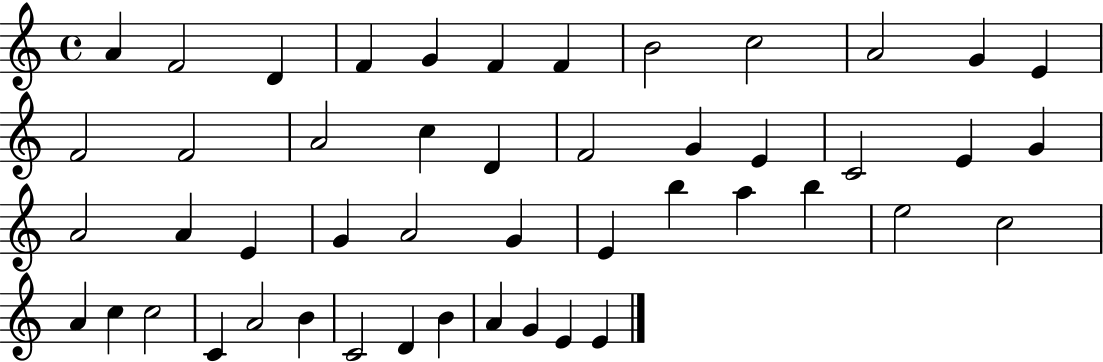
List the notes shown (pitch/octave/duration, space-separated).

A4/q F4/h D4/q F4/q G4/q F4/q F4/q B4/h C5/h A4/h G4/q E4/q F4/h F4/h A4/h C5/q D4/q F4/h G4/q E4/q C4/h E4/q G4/q A4/h A4/q E4/q G4/q A4/h G4/q E4/q B5/q A5/q B5/q E5/h C5/h A4/q C5/q C5/h C4/q A4/h B4/q C4/h D4/q B4/q A4/q G4/q E4/q E4/q